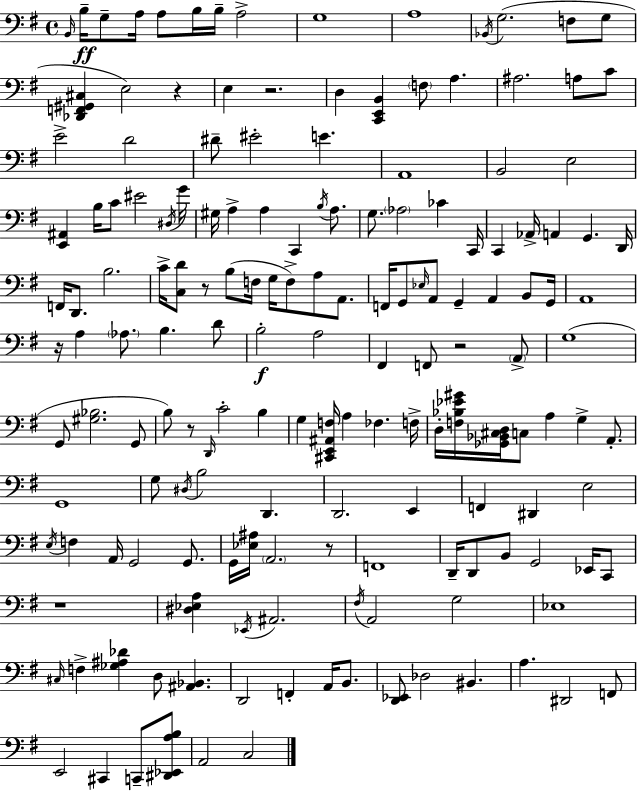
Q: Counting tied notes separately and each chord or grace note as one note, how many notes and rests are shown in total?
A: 163